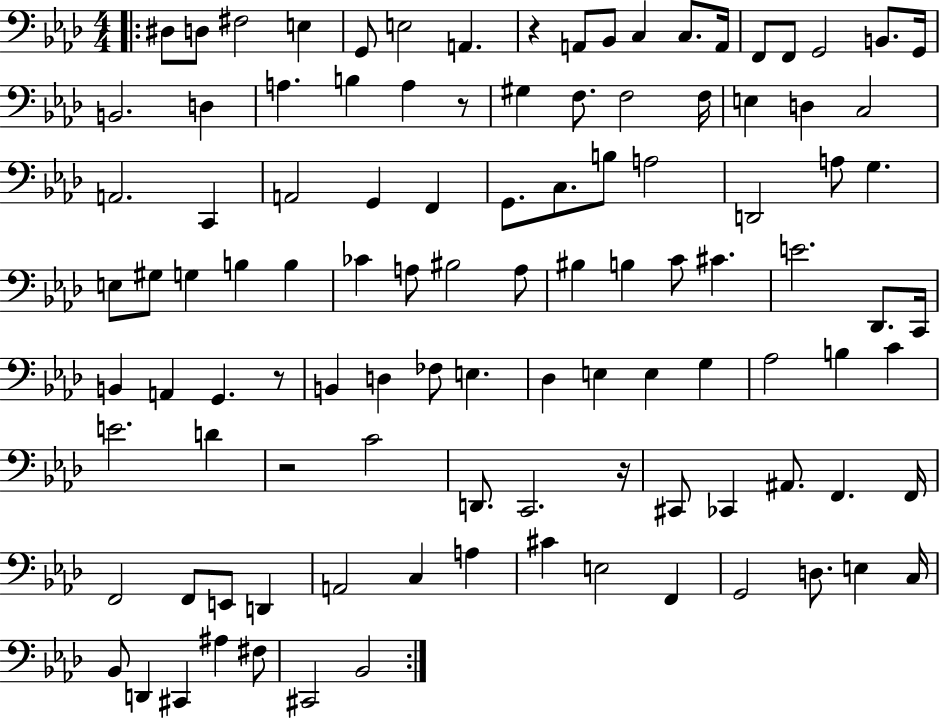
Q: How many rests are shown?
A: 5